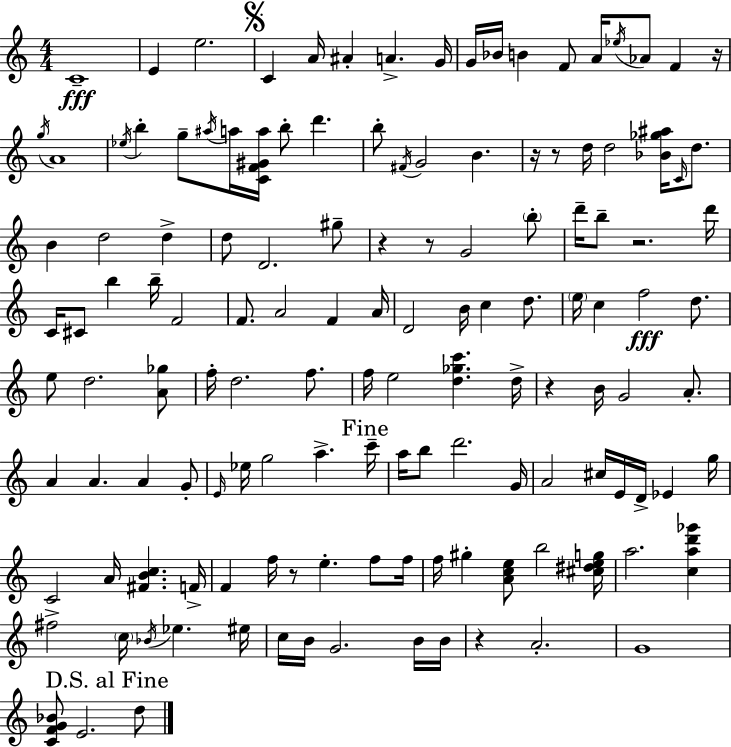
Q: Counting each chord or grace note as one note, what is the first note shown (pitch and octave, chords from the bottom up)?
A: C4